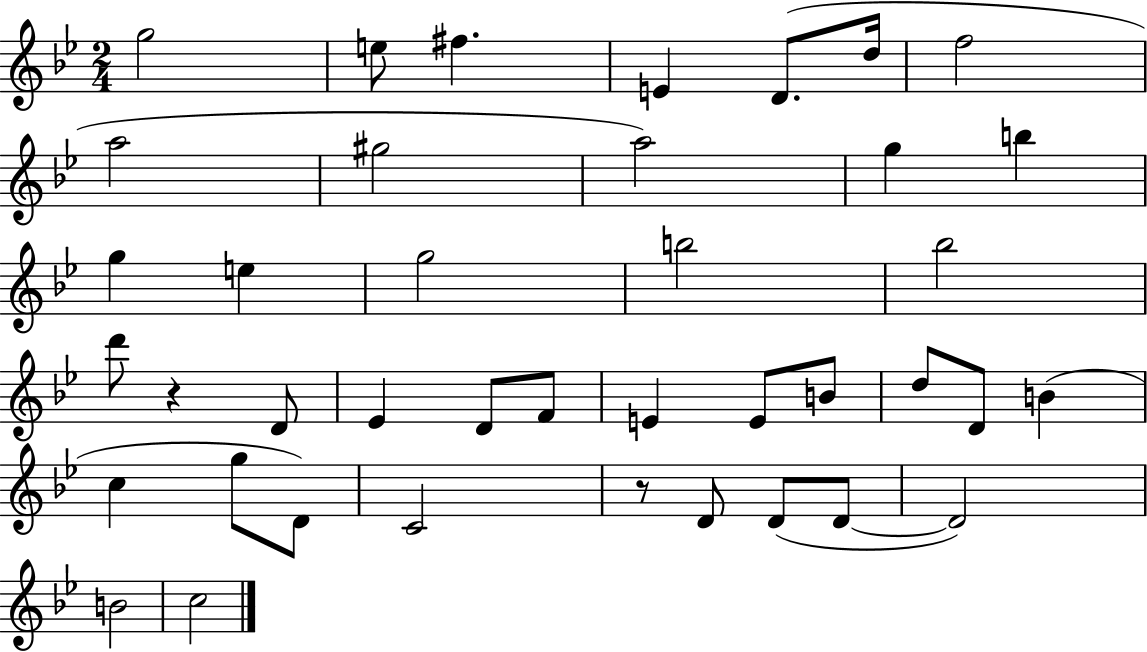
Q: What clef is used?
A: treble